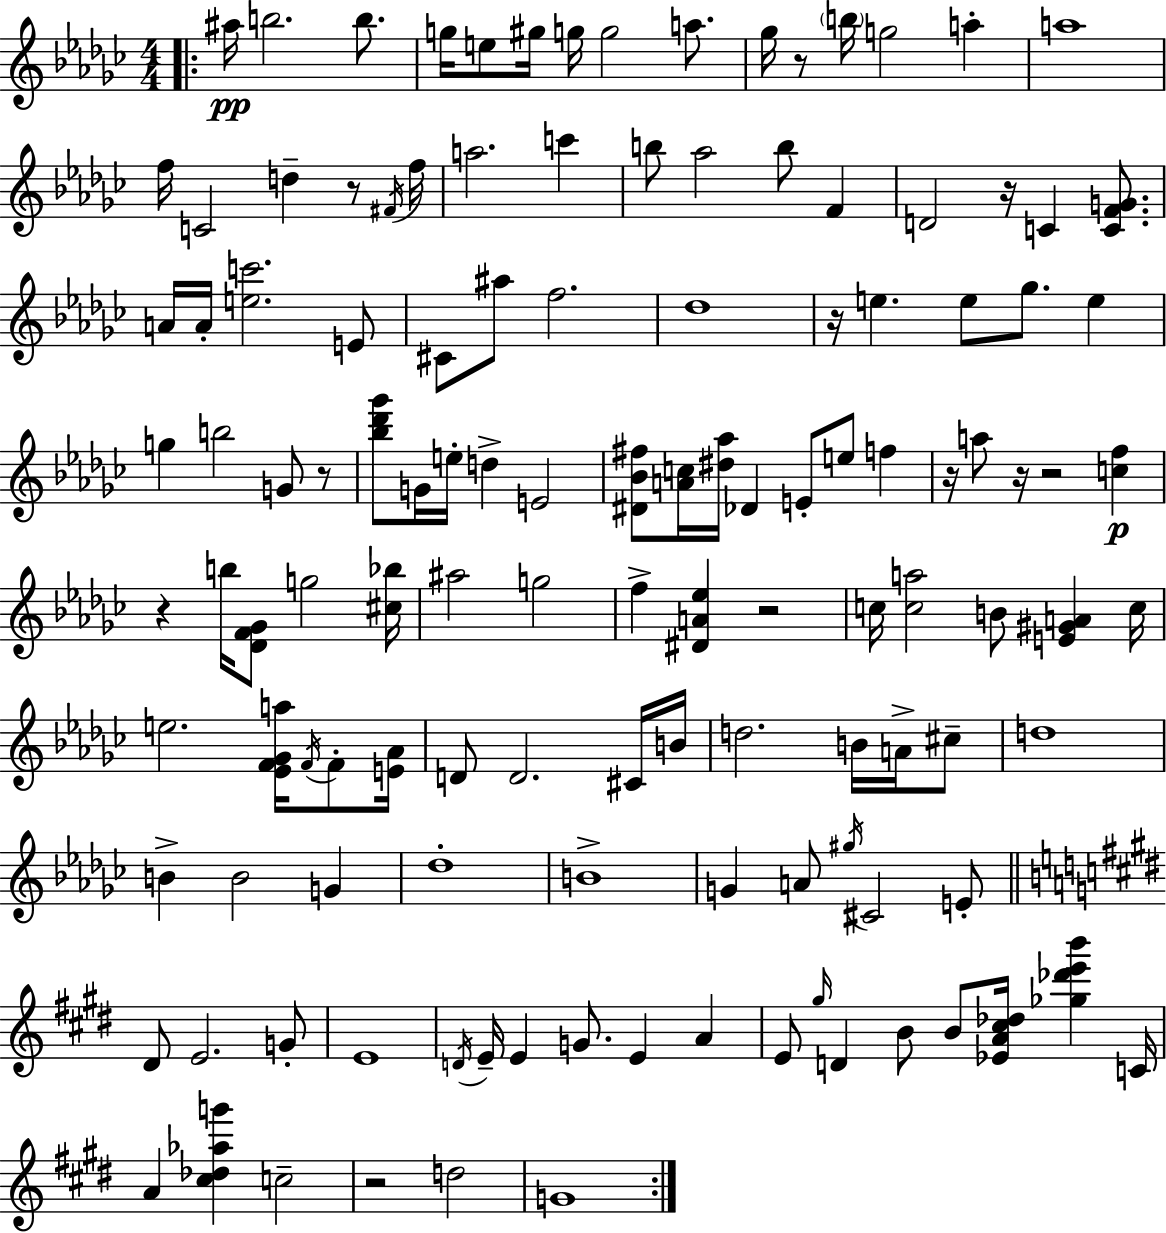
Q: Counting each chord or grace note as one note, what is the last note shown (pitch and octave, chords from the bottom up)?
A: G4